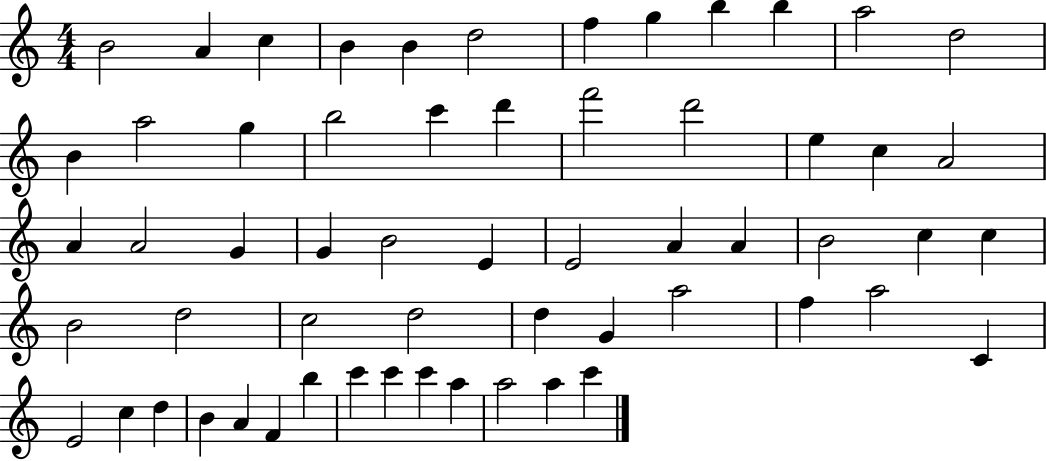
B4/h A4/q C5/q B4/q B4/q D5/h F5/q G5/q B5/q B5/q A5/h D5/h B4/q A5/h G5/q B5/h C6/q D6/q F6/h D6/h E5/q C5/q A4/h A4/q A4/h G4/q G4/q B4/h E4/q E4/h A4/q A4/q B4/h C5/q C5/q B4/h D5/h C5/h D5/h D5/q G4/q A5/h F5/q A5/h C4/q E4/h C5/q D5/q B4/q A4/q F4/q B5/q C6/q C6/q C6/q A5/q A5/h A5/q C6/q